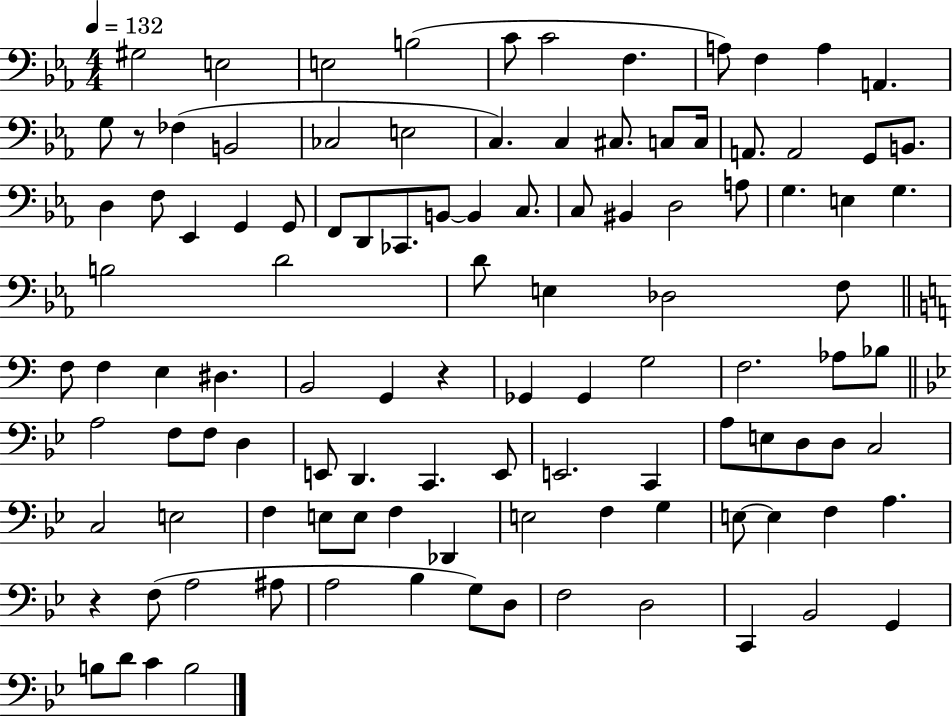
G#3/h E3/h E3/h B3/h C4/e C4/h F3/q. A3/e F3/q A3/q A2/q. G3/e R/e Fb3/q B2/h Cb3/h E3/h C3/q. C3/q C#3/e. C3/e C3/s A2/e. A2/h G2/e B2/e. D3/q F3/e Eb2/q G2/q G2/e F2/e D2/e Cb2/e. B2/e B2/q C3/e. C3/e B#2/q D3/h A3/e G3/q. E3/q G3/q. B3/h D4/h D4/e E3/q Db3/h F3/e F3/e F3/q E3/q D#3/q. B2/h G2/q R/q Gb2/q Gb2/q G3/h F3/h. Ab3/e Bb3/e A3/h F3/e F3/e D3/q E2/e D2/q. C2/q. E2/e E2/h. C2/q A3/e E3/e D3/e D3/e C3/h C3/h E3/h F3/q E3/e E3/e F3/q Db2/q E3/h F3/q G3/q E3/e E3/q F3/q A3/q. R/q F3/e A3/h A#3/e A3/h Bb3/q G3/e D3/e F3/h D3/h C2/q Bb2/h G2/q B3/e D4/e C4/q B3/h